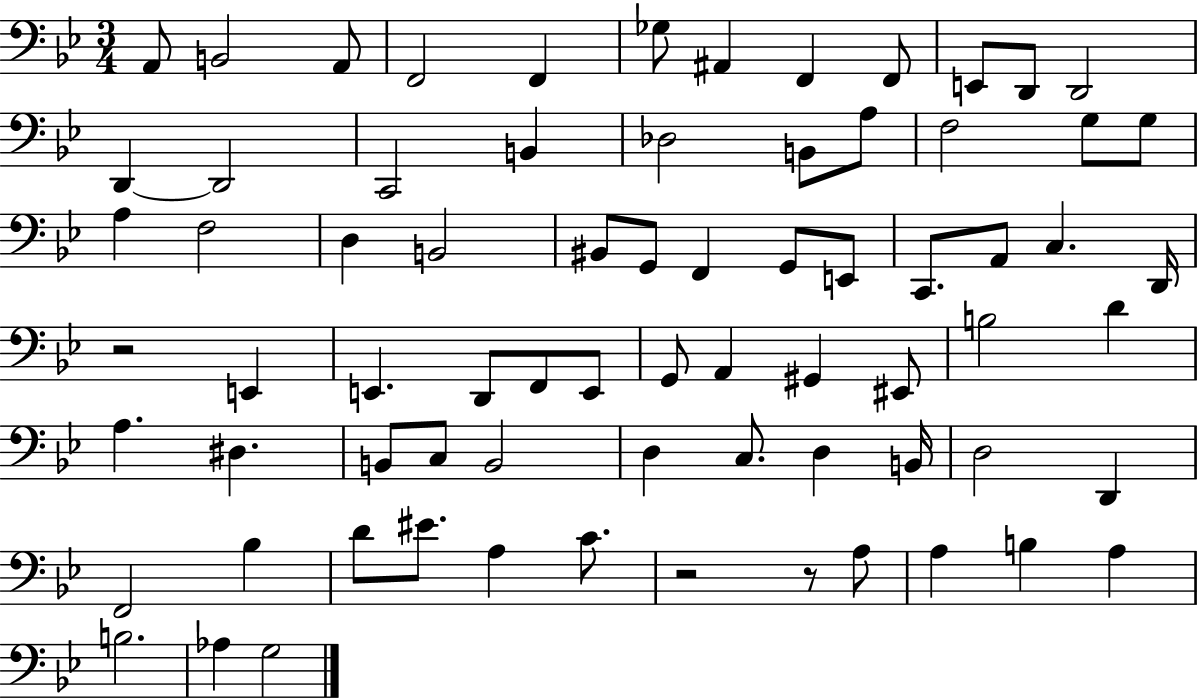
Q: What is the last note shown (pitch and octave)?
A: G3